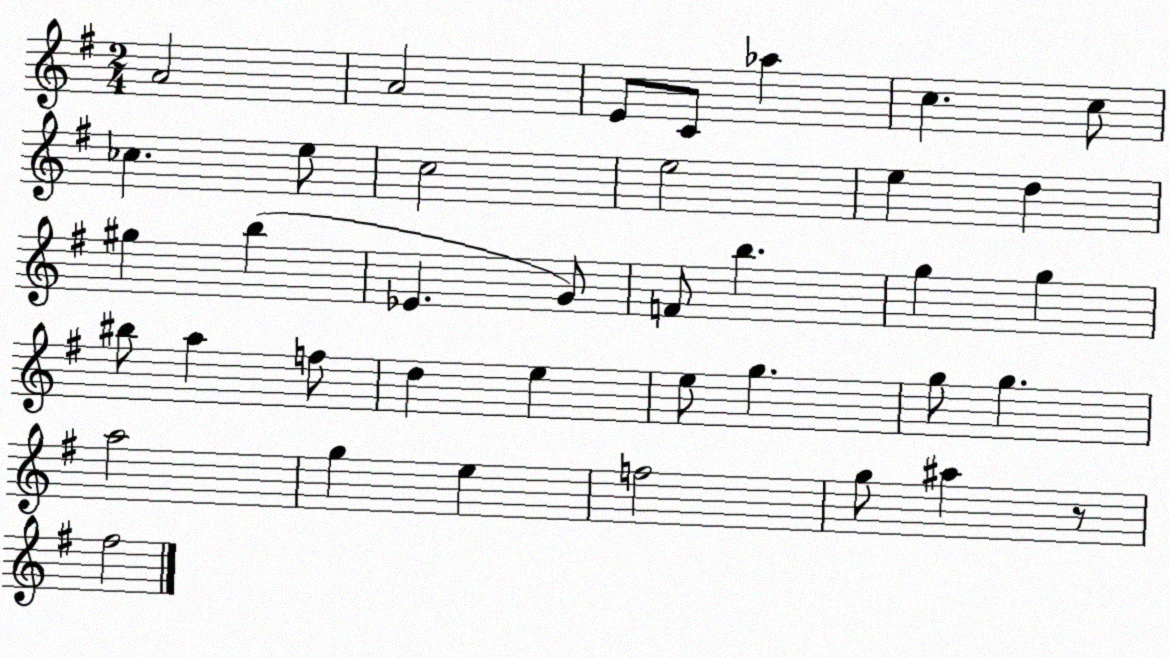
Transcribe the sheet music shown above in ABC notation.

X:1
T:
M:2/4
L:1/8
K:G
A4 | A4 | E C _a2 | c3 c |
_c3 e | c4 | e4 | e2 d2 |
^g2 (b2 | _E3 G) | =F b3 | g2 g2 |
^b a2 =f | d2 e2 | e g3 | g g3 |
a4 | g2 e2 | =f4 | g ^a2 z |
f4 |]